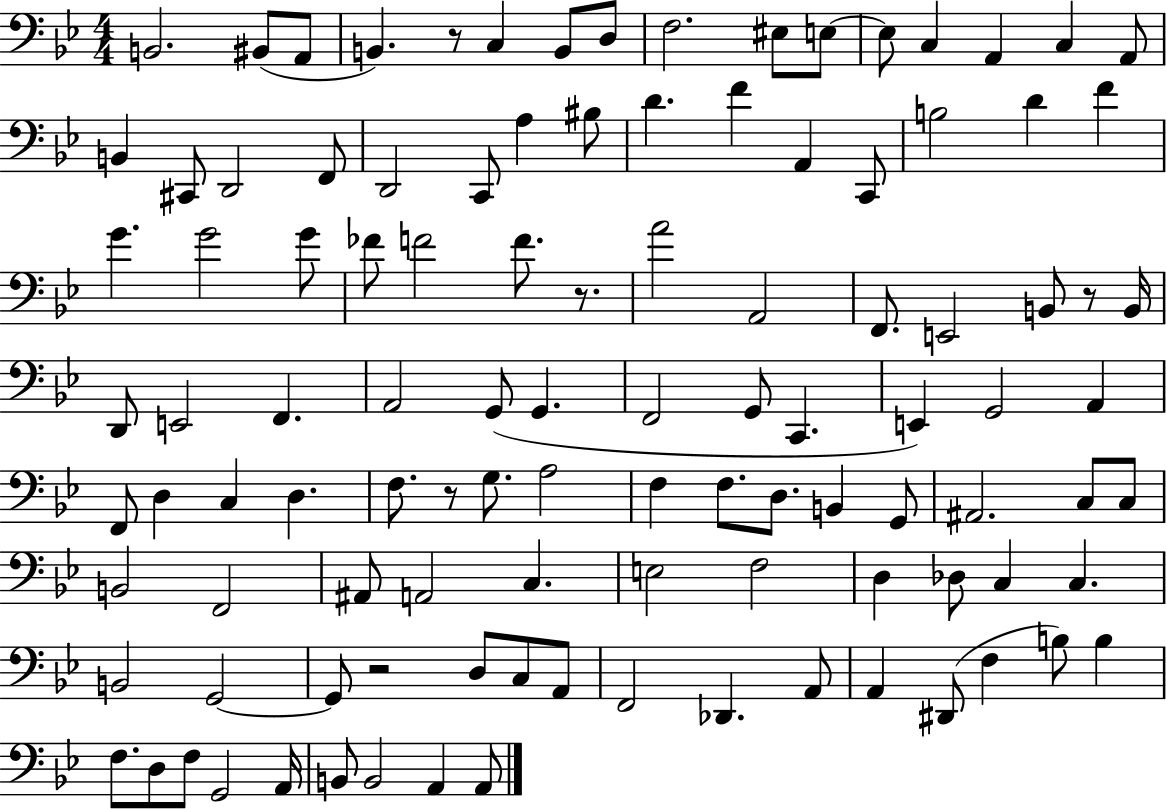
B2/h. B#2/e A2/e B2/q. R/e C3/q B2/e D3/e F3/h. E#3/e E3/e E3/e C3/q A2/q C3/q A2/e B2/q C#2/e D2/h F2/e D2/h C2/e A3/q B#3/e D4/q. F4/q A2/q C2/e B3/h D4/q F4/q G4/q. G4/h G4/e Fb4/e F4/h F4/e. R/e. A4/h A2/h F2/e. E2/h B2/e R/e B2/s D2/e E2/h F2/q. A2/h G2/e G2/q. F2/h G2/e C2/q. E2/q G2/h A2/q F2/e D3/q C3/q D3/q. F3/e. R/e G3/e. A3/h F3/q F3/e. D3/e. B2/q G2/e A#2/h. C3/e C3/e B2/h F2/h A#2/e A2/h C3/q. E3/h F3/h D3/q Db3/e C3/q C3/q. B2/h G2/h G2/e R/h D3/e C3/e A2/e F2/h Db2/q. A2/e A2/q D#2/e F3/q B3/e B3/q F3/e. D3/e F3/e G2/h A2/s B2/e B2/h A2/q A2/e